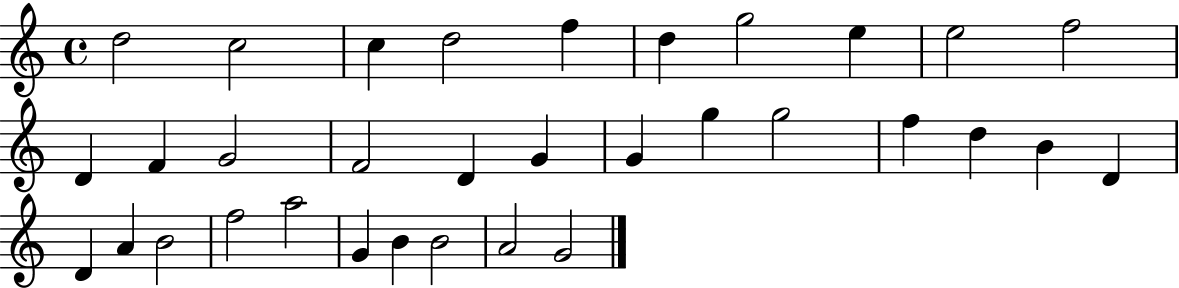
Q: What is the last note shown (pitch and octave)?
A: G4